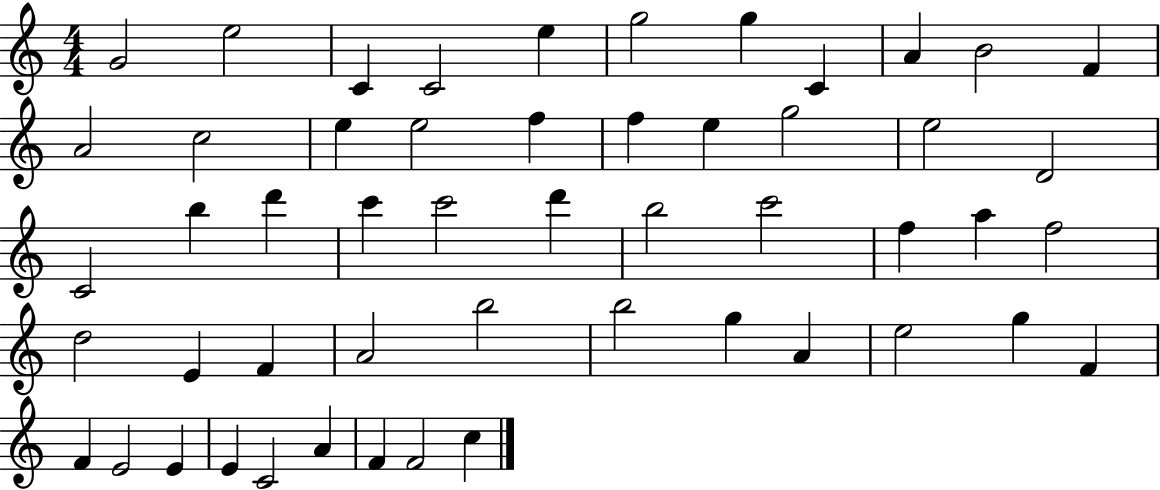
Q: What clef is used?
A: treble